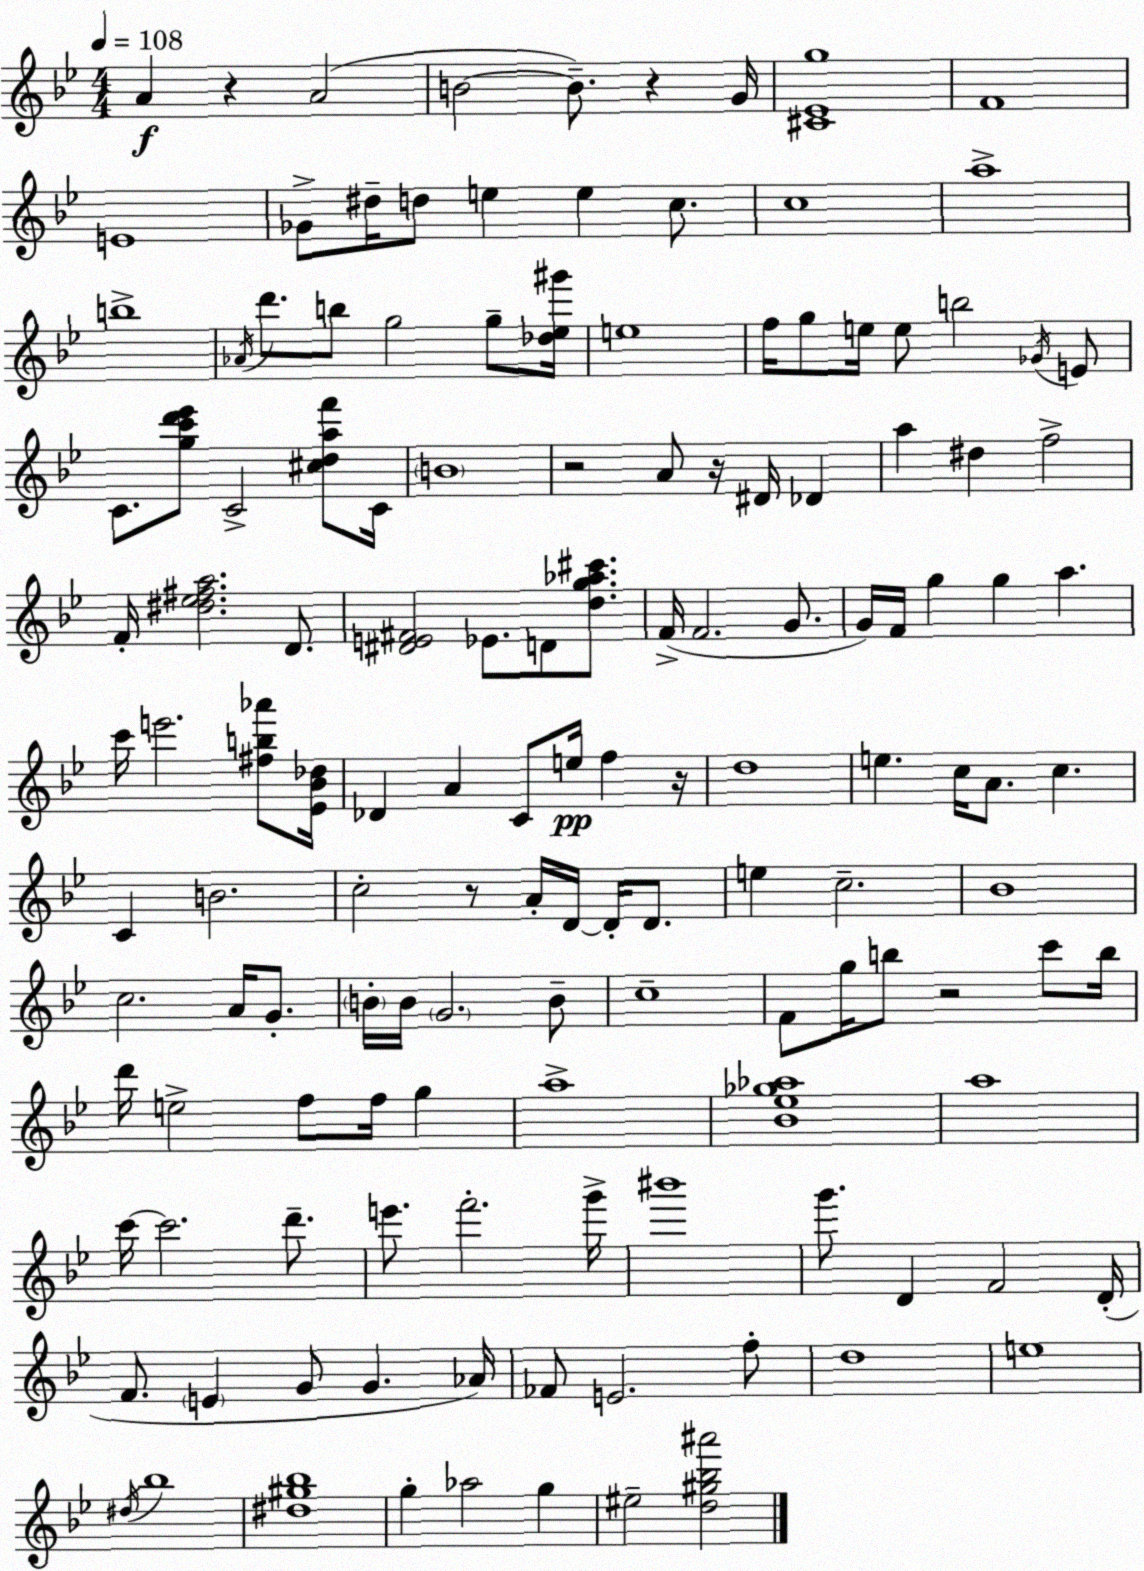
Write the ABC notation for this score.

X:1
T:
M:4/4
L:1/8
Q:1/4=108
K:Gm
!f!A2 z2 (A4 | =B4- !tenuto!=B3/2) z2 G/2 | [^CEg]8 | F8 |
=E8 | !accent!_G !tenuto!^d/2 =d =e2 =e2 c3/2 | c8 | !accent!a8 |
!accent!=b8 | {/_A/2} d'3/2 =b g4 !tenuto!g [_de^g']/2 | =e8 | f/2 g =e/2 =e =b4 {/_G/2} =E |
C3/2 [gc'd'e'] !accent!C4 [^cdaf'] =C/2 | =B8 | z4 A z/2 ^D/2 _D2 | a2 ^d2 !accent!f4 |
.F/2 [^de^fa]6 =D3/2 | [^D=E^F]4 _E3/2 =D [=dg_a^c']3/2 | (!accent!F/2 F6 G3/2 | G/2) F/2 g2 g2 a3 |
c'/2 =e'6 [^f=b_a'] [_E_B_d]/2 | _D2 A2 C !pp!=e/2 f2 z/2 | d8 | =e3 c/2 A3/2 c3 |
C2 =B6 | .c4 z .A/2 D/2- .D/2 D3/2 | =e2 !tenuto!c6 | B8 |
c6 A/2 .G3/2 | .=B/2 =B/2 G6 !tenuto!=B | !tenuto!c8 | F g/2 =b z4 c' =b/2 |
d'/2 !accent!=e4 f f/2 g2 | !accent!a8 | [Be_g_a]8 | a8 |
c'/2- c'6 !tenuto!d'3/2 | =e'3/2 .f'6 !accent!g'/2 | ^b'8 | g'3/2 D2 F4 (.D/2 |
F3/2 =E2 G G3 _A/2) | _F =E6 .=f | d8 | =e8 |
{/^d/2} b8 | [^d^gb]8 | .g2 _a4 g2 | !tenuto!^e4 [d^gb^a']4 |]